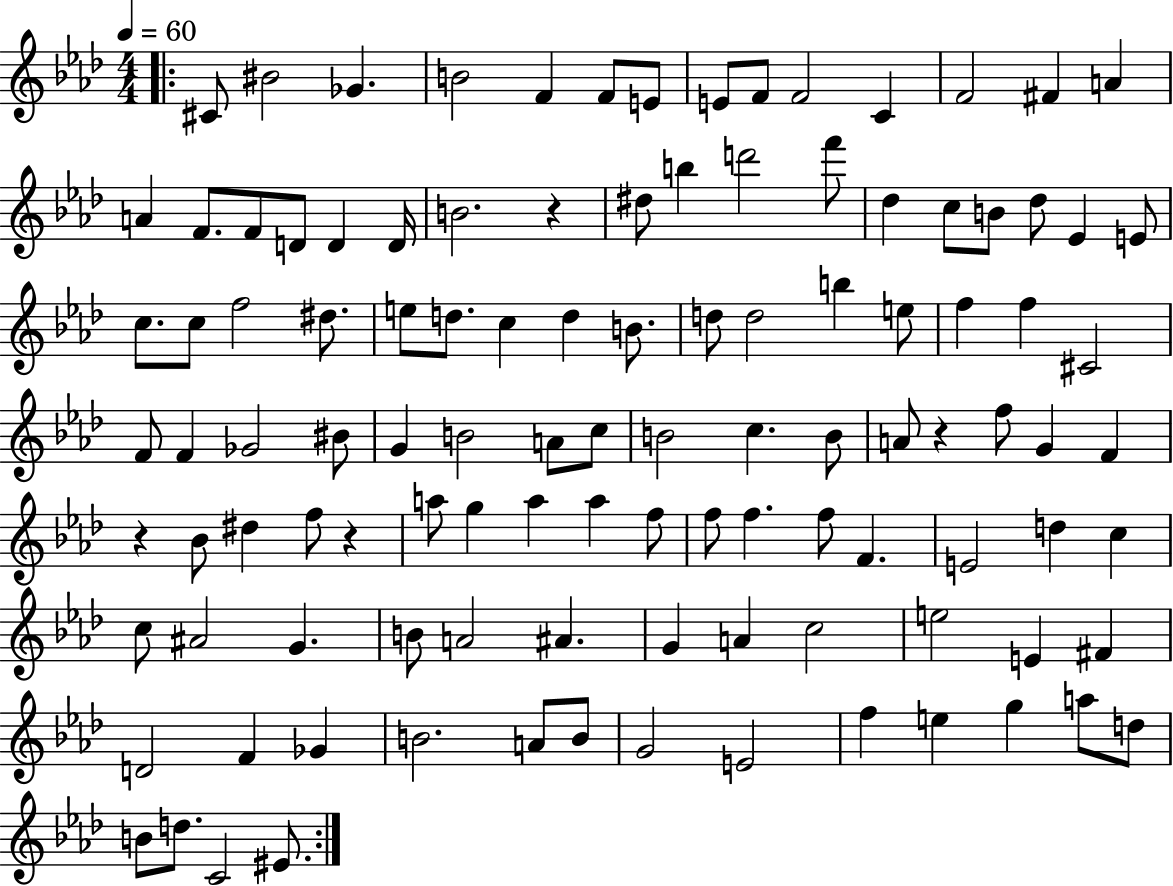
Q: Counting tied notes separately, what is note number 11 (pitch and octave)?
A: C4